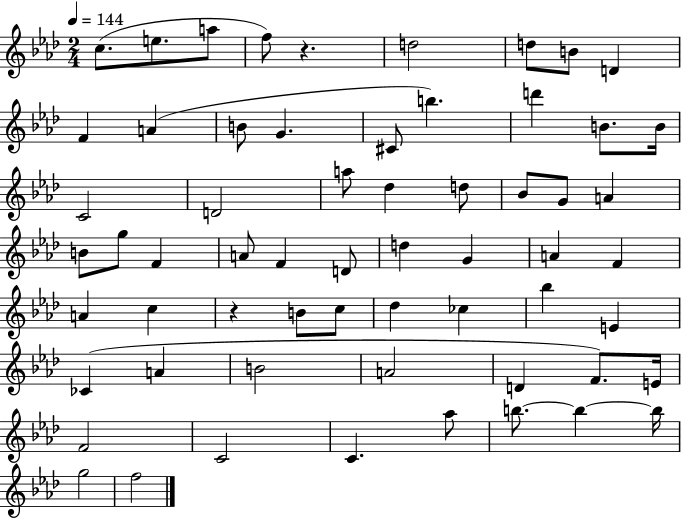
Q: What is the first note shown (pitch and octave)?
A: C5